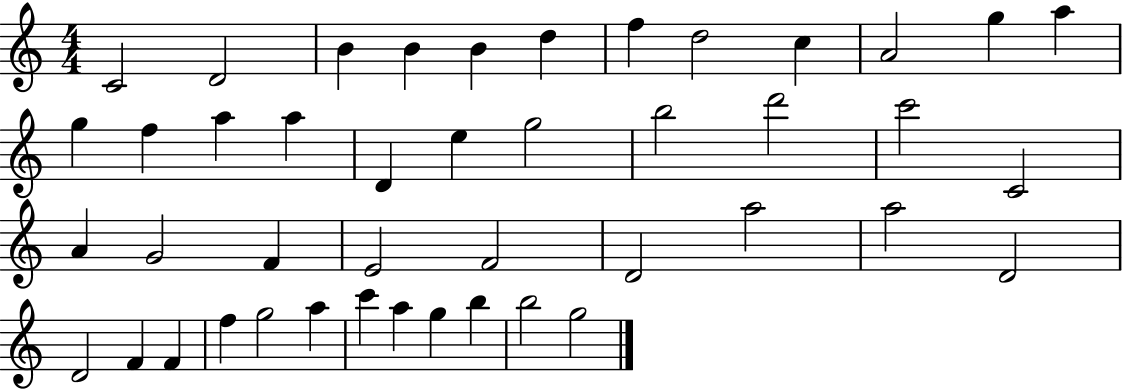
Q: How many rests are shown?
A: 0